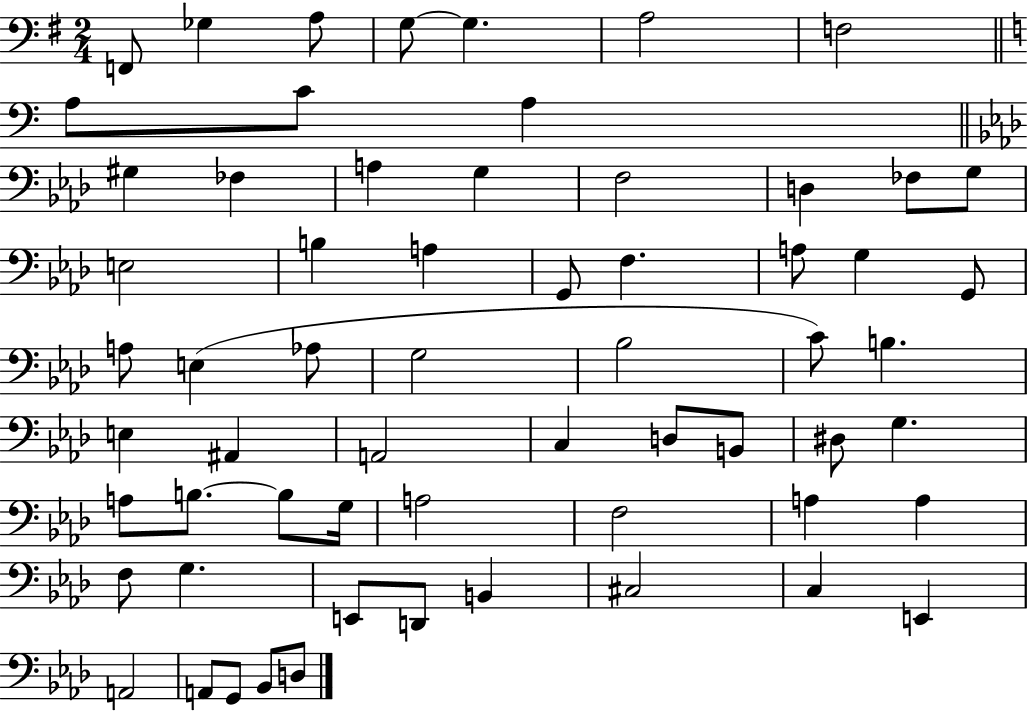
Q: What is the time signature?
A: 2/4